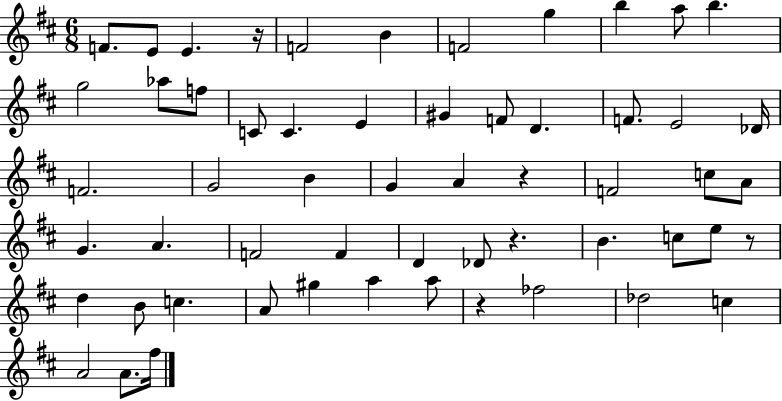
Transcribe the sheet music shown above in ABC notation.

X:1
T:
M:6/8
L:1/8
K:D
=F3/2 E E3 z/2 | =F4 B2 | =F4 g2 | b2 a b3 |
g4 _a =f | =C =C3 E2 | ^G2 =F D3 | =F3/2 E4 _D/2 |
=F6 | G4 B2 | G2 A2 z2 | =F4 =c A |
G3 A3 | =F4 =F2 | D2 _D z3 | B3 =c e z |
d2 B =c3 | A ^g2 a2 a | z2 _f4 | _d4 =c2 |
A4 A3/2 f/2 |]